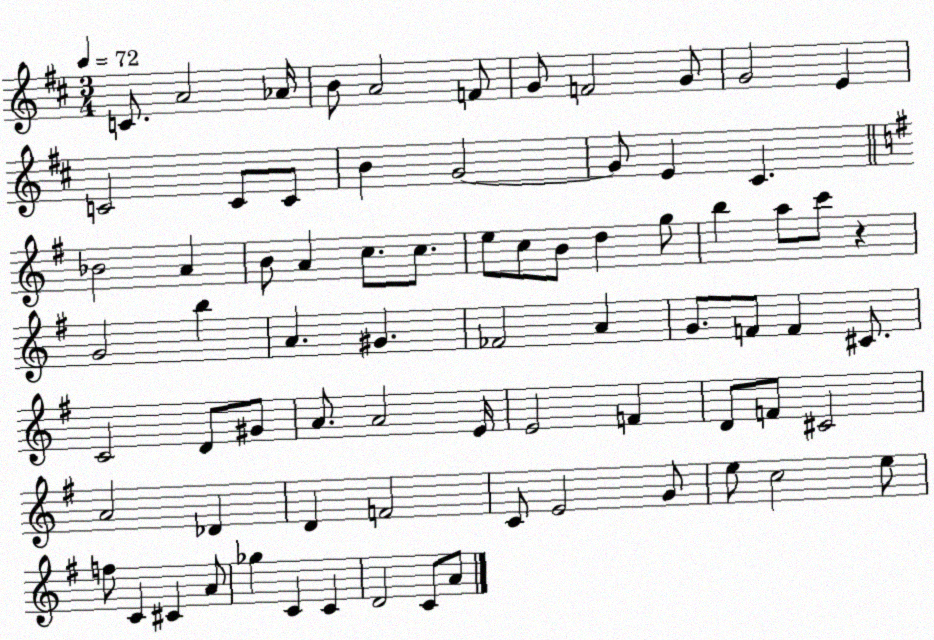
X:1
T:
M:3/4
L:1/8
Q:1/4=72
K:D
=C3/2 A4 _A/2 | B A4 =F | G =F4 G | G4 E2 |
=C4 =C =C | B2 G4- | G E2 C3 ||
K:Em
_B4 A2 | B A2 c3/2 c3/2 | e c B d2 g | b2 a c' z2 |
G4 b2 | A3 ^G3 | _F4 A2 | G3/2 =F =F2 ^C3/2 |
C4 D ^G | A3/2 A4 E/2 | E4 =F2 | D =F ^C4 |
A4 _D2 | D2 =F4 | C E4 G | e c4 e |
=f C2 ^C2 A | _g2 C2 C2 | D4 C A |]